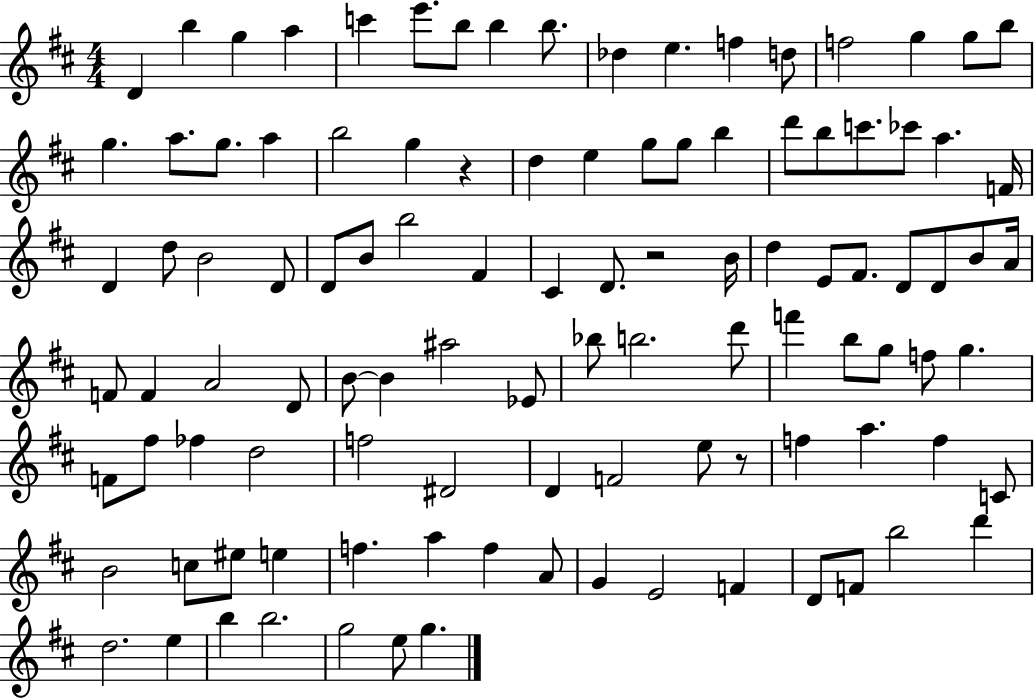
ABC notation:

X:1
T:
M:4/4
L:1/8
K:D
D2 b2 g2 a2 | =c'2 e'3/2 b b2 b3/2 | _d2 e3 =f2 =d | =f4 g2 g b |
g3 a3/2 g3/2 a2 | b4 g2 z2 | d2 e2 g g b2 | d' b =c'3/2 _c' a3 =F/2 |
D2 d B4 D | D B b4 F2 | C2 D3/2 z4 B/2 | d2 E F3/2 D D B A/2 |
=F =F2 A4 D | B- B2 ^a4 _E | _b =b6 d' | =f'2 b g =f g3 |
=F ^f _f2 d4 | =f4 ^D4 | D2 =F4 e z | =f2 a3 =f2 =C |
B4 =c ^e =e2 | =f3 a2 =f2 A | G2 E4 =F2 | D =F b4 d'2 |
d6 e2 | b2 b6 | g4 e g3 |]